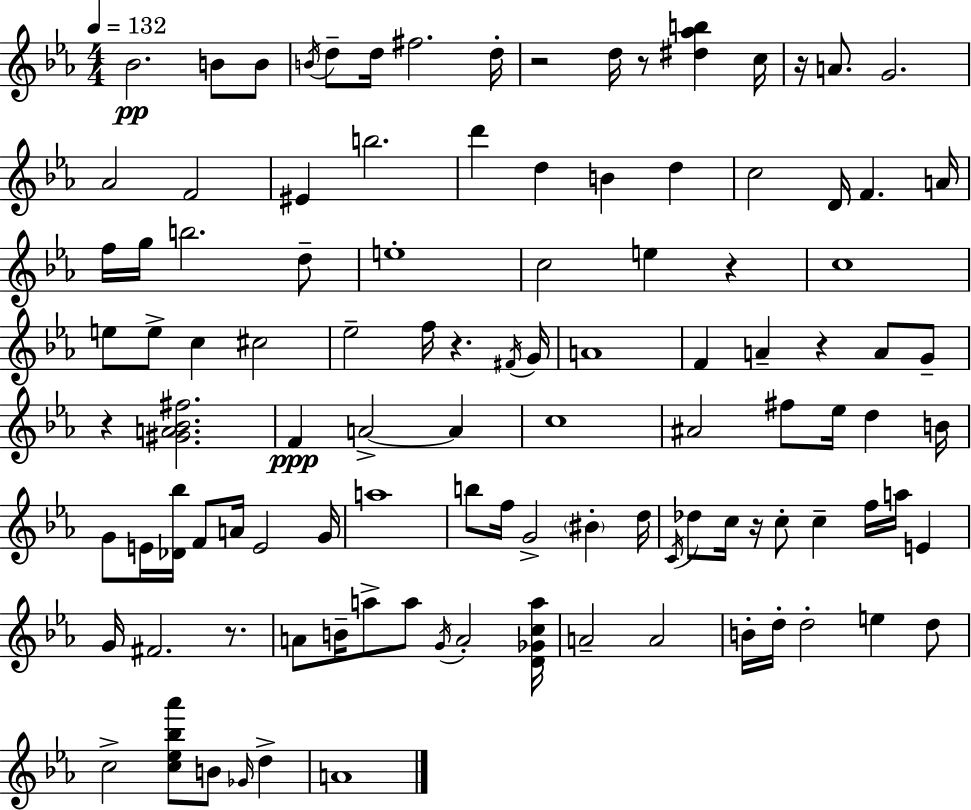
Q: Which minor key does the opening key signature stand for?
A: C minor